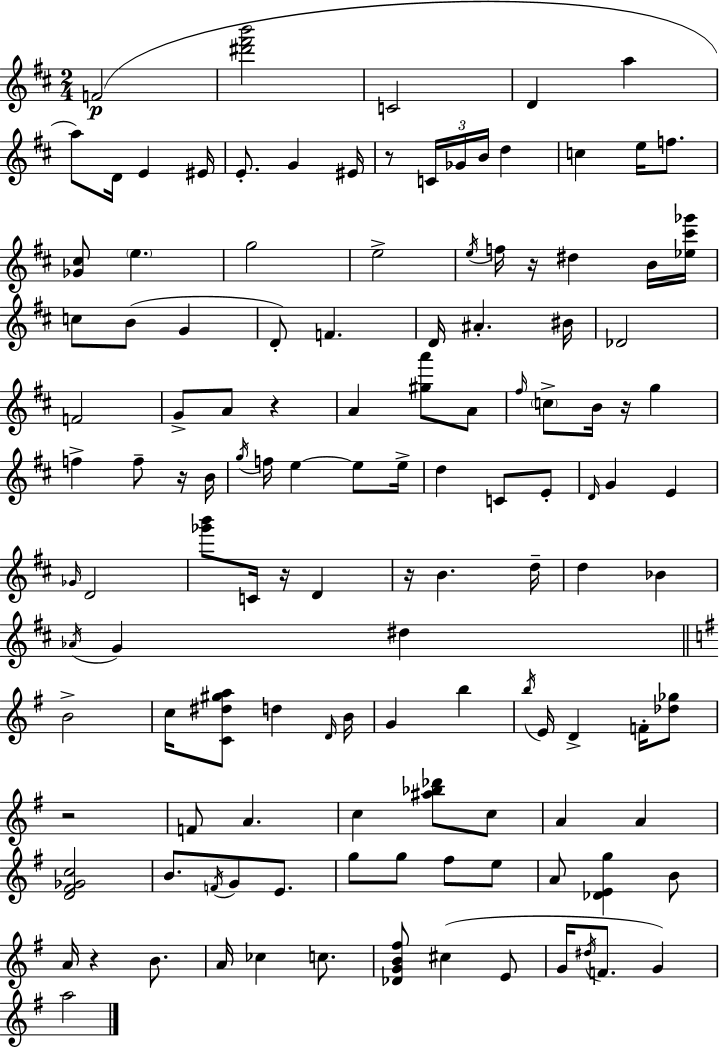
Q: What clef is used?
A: treble